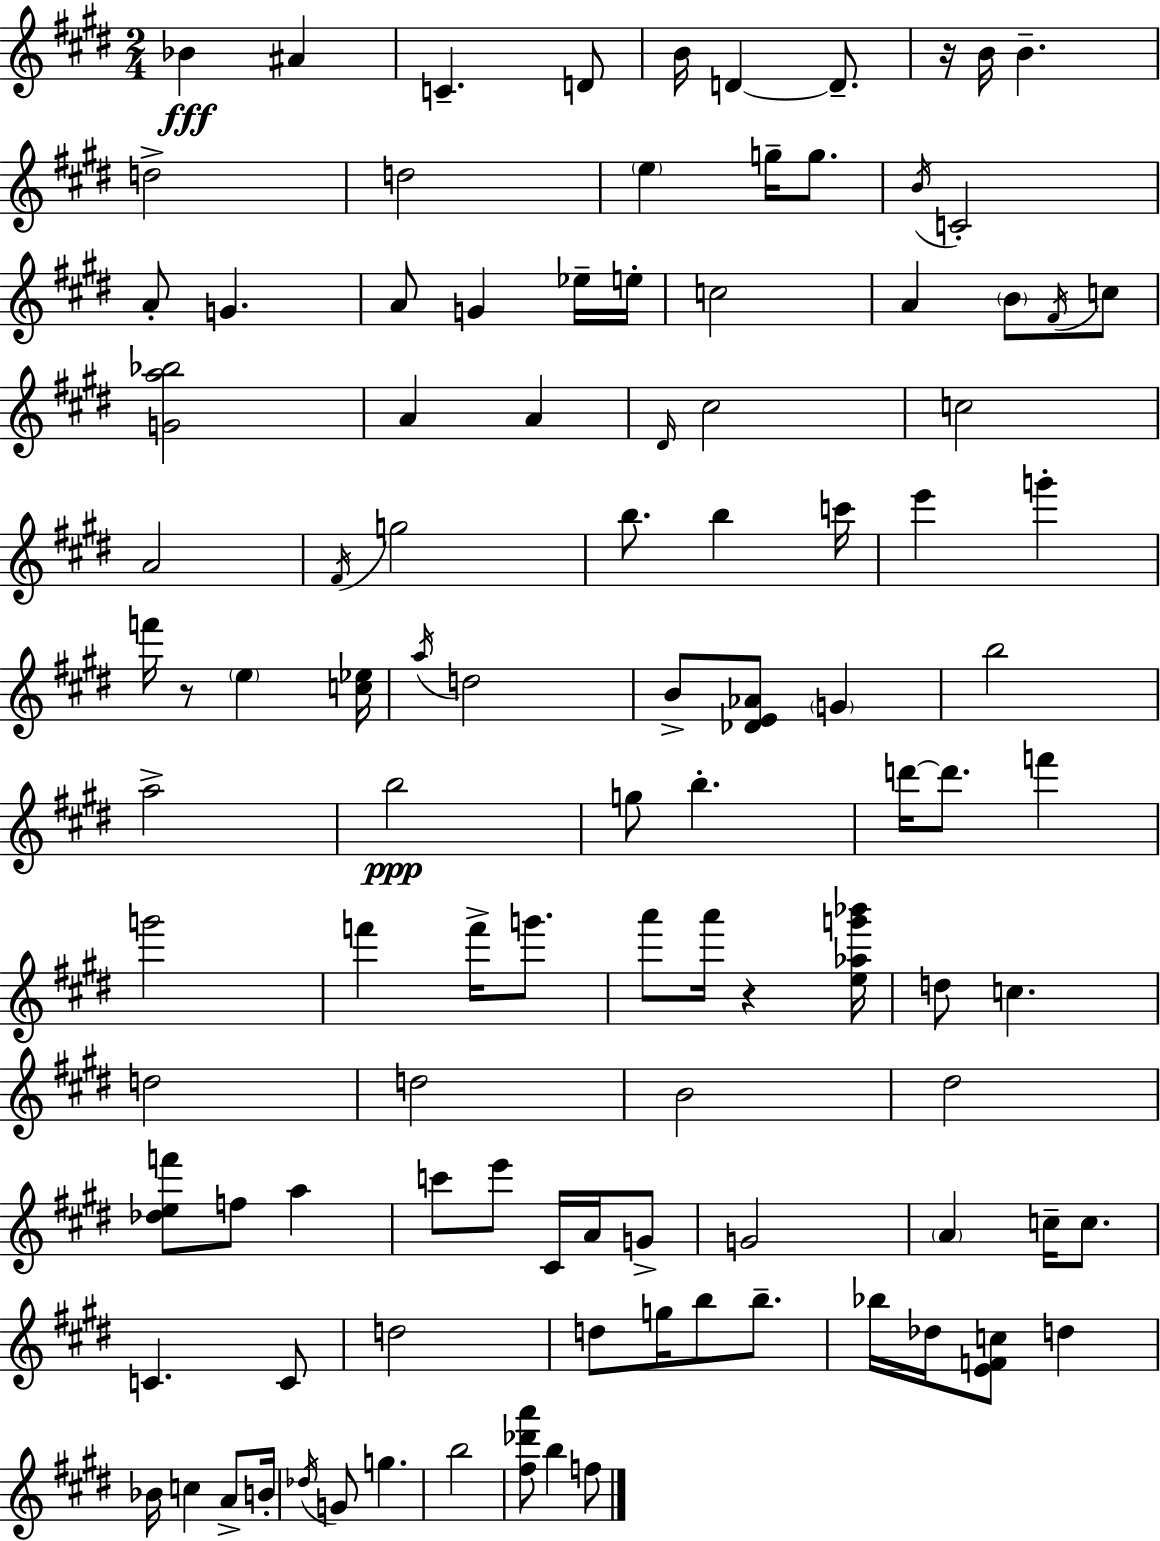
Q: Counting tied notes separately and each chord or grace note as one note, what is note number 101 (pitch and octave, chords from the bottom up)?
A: B5